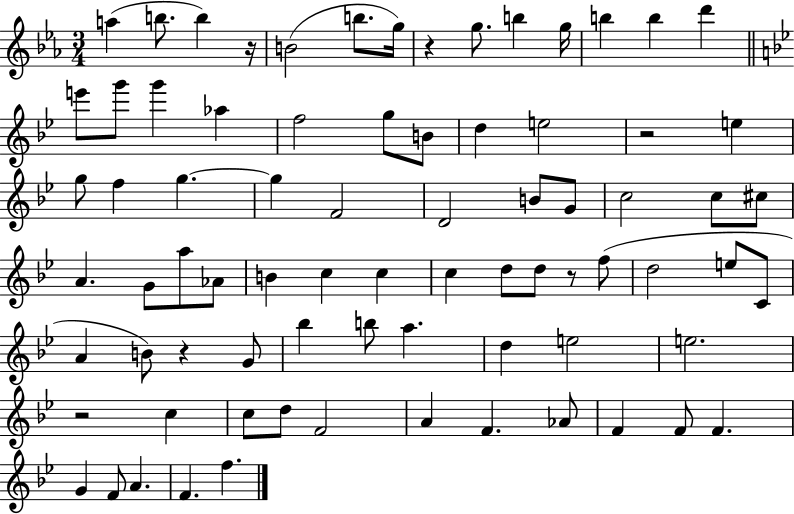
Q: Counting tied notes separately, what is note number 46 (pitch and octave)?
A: E5